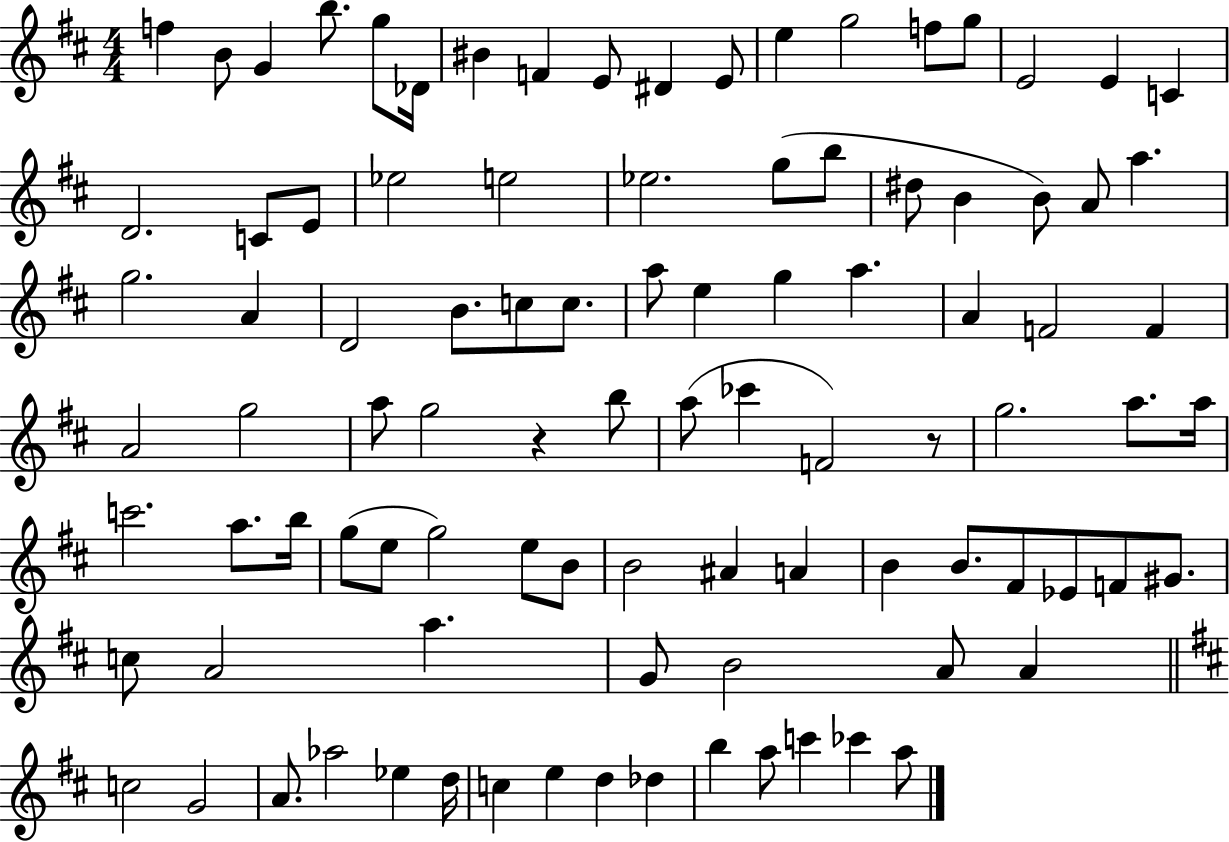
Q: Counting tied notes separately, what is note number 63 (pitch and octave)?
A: B4